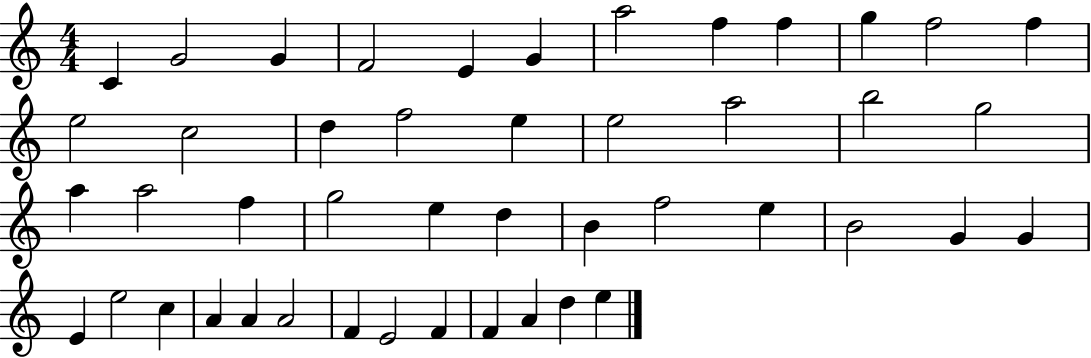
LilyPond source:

{
  \clef treble
  \numericTimeSignature
  \time 4/4
  \key c \major
  c'4 g'2 g'4 | f'2 e'4 g'4 | a''2 f''4 f''4 | g''4 f''2 f''4 | \break e''2 c''2 | d''4 f''2 e''4 | e''2 a''2 | b''2 g''2 | \break a''4 a''2 f''4 | g''2 e''4 d''4 | b'4 f''2 e''4 | b'2 g'4 g'4 | \break e'4 e''2 c''4 | a'4 a'4 a'2 | f'4 e'2 f'4 | f'4 a'4 d''4 e''4 | \break \bar "|."
}